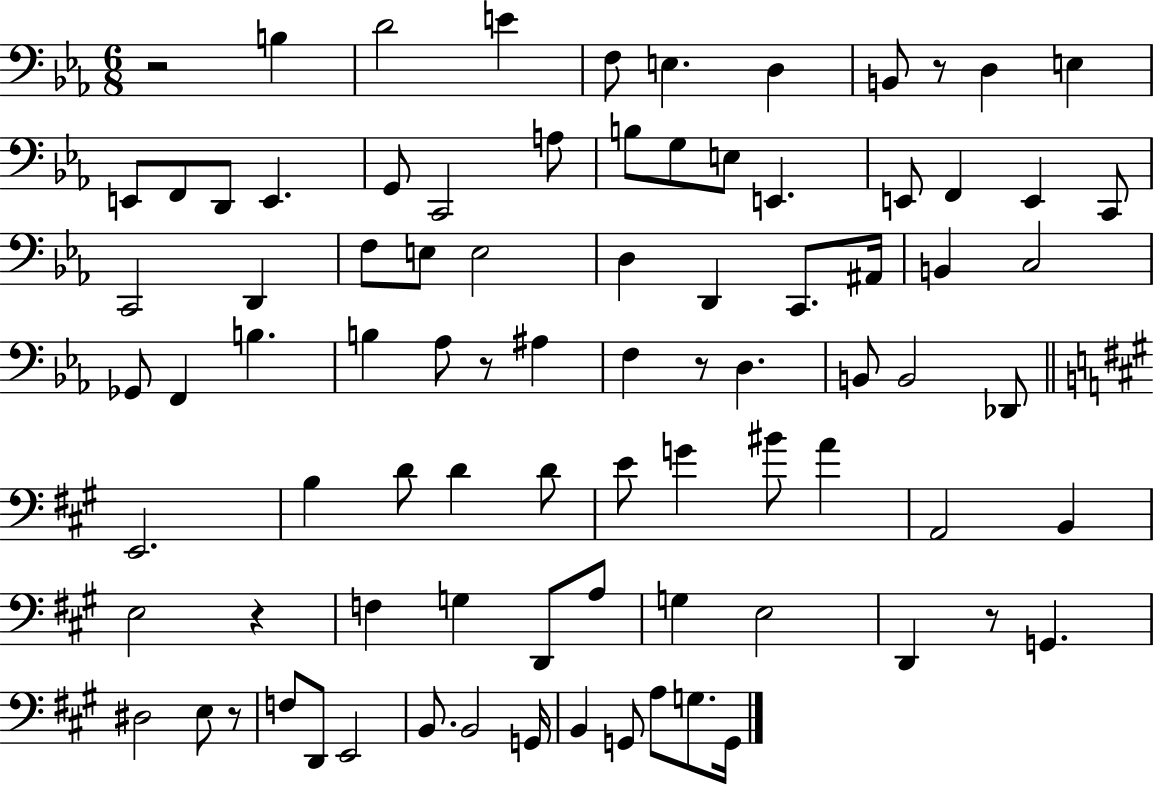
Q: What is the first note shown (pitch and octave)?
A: B3